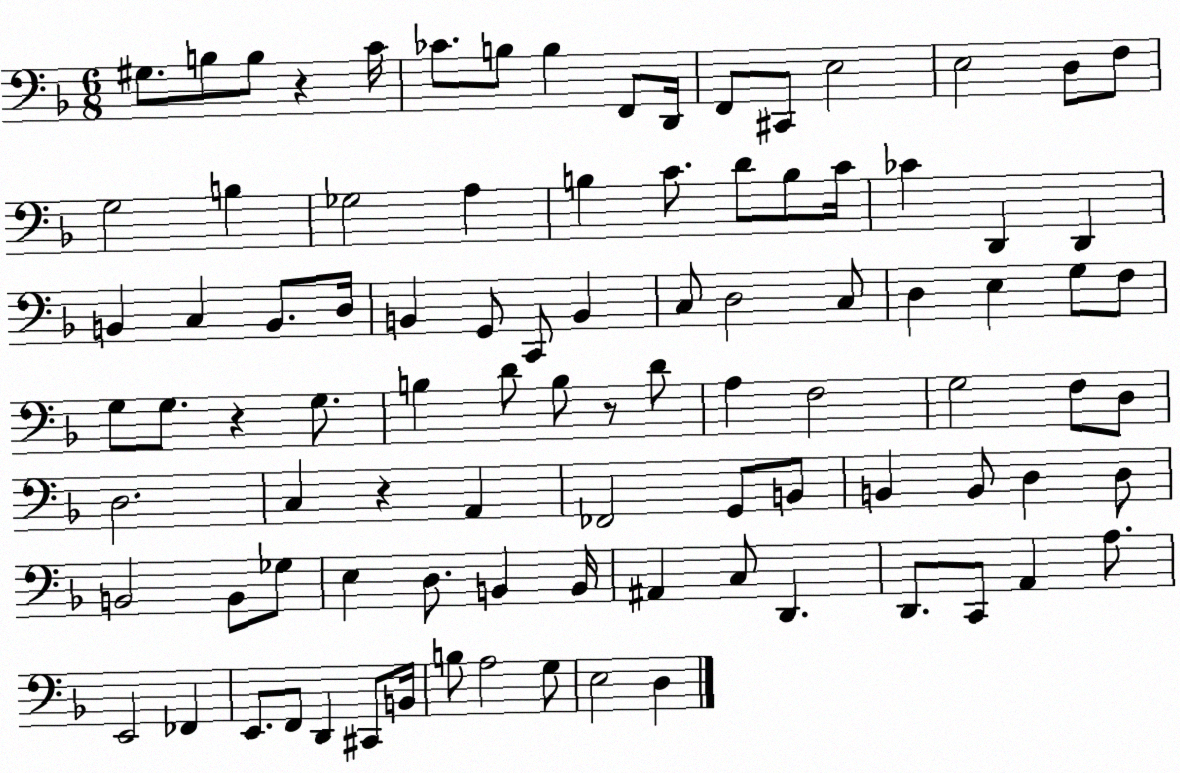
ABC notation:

X:1
T:
M:6/8
L:1/8
K:F clef=bass
^G,3/2 =B, =B, z2 C/2 | _C3/2 =B, =B,2 F,, D,,/2 | F,, ^C,, E,4 | E,4 D, F, |
G,4 =B,2 | _G,4 A,2 | =B,2 C3/2 D =B, C/2 | _C2 D,,2 D,,2 |
=B,,2 C,2 =B,,3/2 D,/2 | =B,,2 G,, C,, =B,,2 | C, D,4 C, | D,2 E,2 G, F, |
G, G,3/2 z2 G,3/2 | =B,2 D =B, z D | A,2 F,4 | G,4 F, D, |
D,6 | C,2 z2 A,,2 | _F,,4 G,, =B,, | =B,,2 =B,, D,2 D, |
=B,,4 =B,, _G, | E,2 D,3/2 =B,,2 =B,,/2 | ^A,,2 C, D,,3 | D,,3/2 C,, A,,2 A,3/2 |
E,,4 _F,,2 | E,,3/2 F,, D,,2 ^C,, =B,,/2 | =B, A,4 G, | E,4 D,2 |]